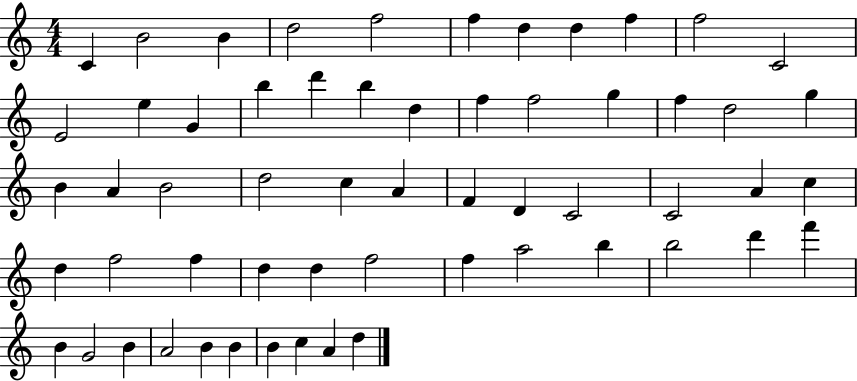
X:1
T:
M:4/4
L:1/8
K:C
C2 B4 B2 | d4 f4 | f2 d2 d2 f2 | f4 C4 |
E4 e2 G2 | b2 d'2 b2 d2 | f2 f4 g2 | f2 d4 g2 |
B2 A2 B4 | d4 c2 A2 | F2 D2 C4 | C4 A2 c2 |
d2 f4 f2 | d2 d2 f4 | f2 a4 b2 | b4 d'2 f'2 |
B2 G4 B2 | A4 B2 B2 | B2 c2 A2 d2 |]